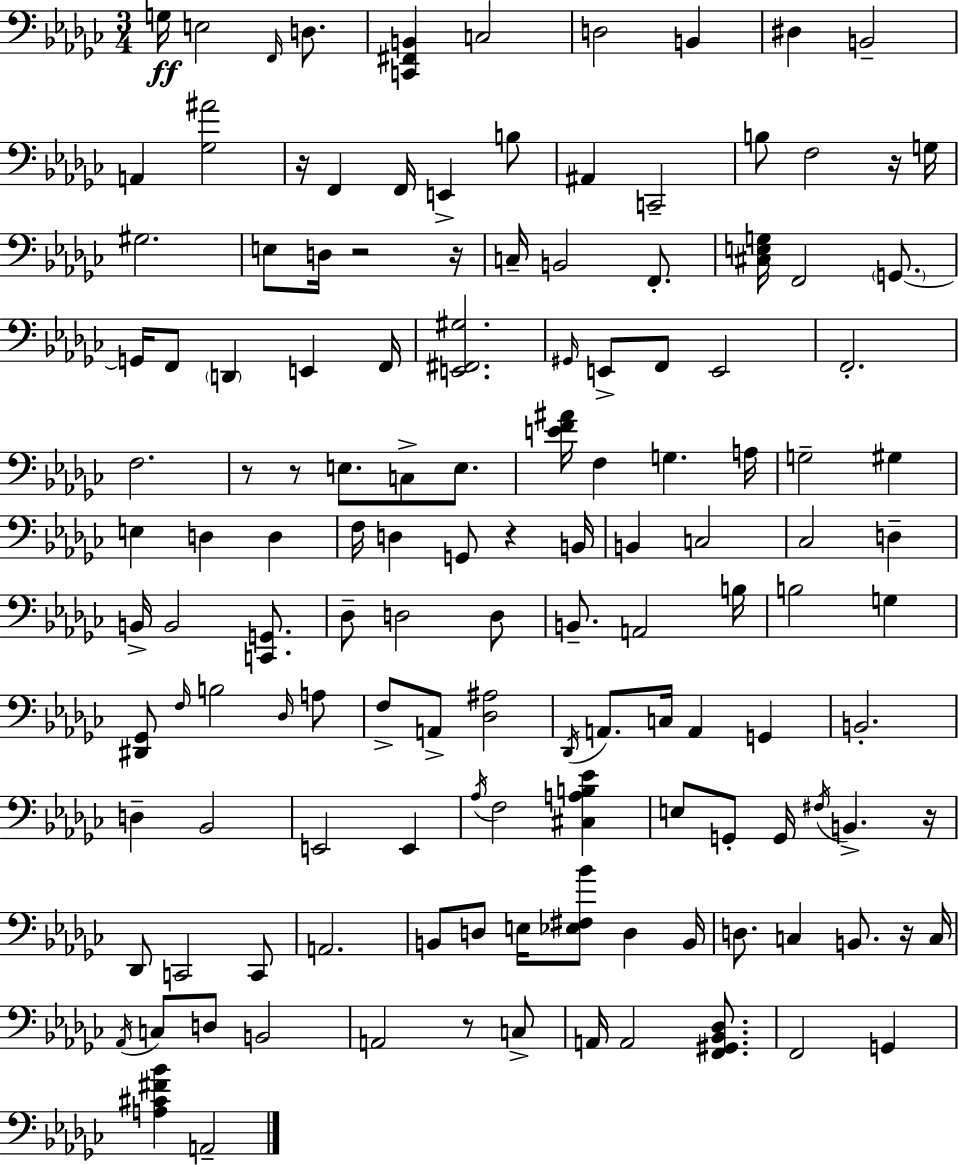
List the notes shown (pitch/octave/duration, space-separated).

G3/s E3/h {F2/s} D3/e. [C2,F#2,B2]/q C3/h D3/h B2/q D#3/q B2/h A2/q [Gb3,A#4]/h R/s F2/q F2/s E2/q B3/e A#2/q C2/h B3/e F3/h R/s G3/s G#3/h. E3/e D3/s R/h R/s C3/s B2/h F2/e. [C#3,E3,G3]/s F2/h G2/e. G2/s F2/e D2/q E2/q F2/s [E2,F#2,G#3]/h. {G#2/s} E2/e F2/e E2/h F2/h. F3/h. R/e R/e E3/e. C3/e E3/e. [E4,F4,A#4]/s F3/q G3/q. A3/s G3/h G#3/q E3/q D3/q D3/q F3/s D3/q G2/e R/q B2/s B2/q C3/h Cb3/h D3/q B2/s B2/h [C2,G2]/e. Db3/e D3/h D3/e B2/e. A2/h B3/s B3/h G3/q [D#2,Gb2]/e {F3/s} B3/h {Db3/s} A3/e F3/e A2/e [Db3,A#3]/h {Db2/s} A2/e. C3/s A2/q G2/q B2/h. D3/q Bb2/h E2/h E2/q {Ab3/s} F3/h [C#3,A3,B3,Eb4]/q E3/e G2/e G2/s {F#3/s} B2/q. R/s Db2/e C2/h C2/e A2/h. B2/e D3/e E3/s [Eb3,F#3,Bb4]/e D3/q B2/s D3/e. C3/q B2/e. R/s C3/s {Ab2/s} C3/e D3/e B2/h A2/h R/e C3/e A2/s A2/h [F2,G#2,Bb2,Db3]/e. F2/h G2/q [A3,C#4,F#4,Bb4]/q A2/h